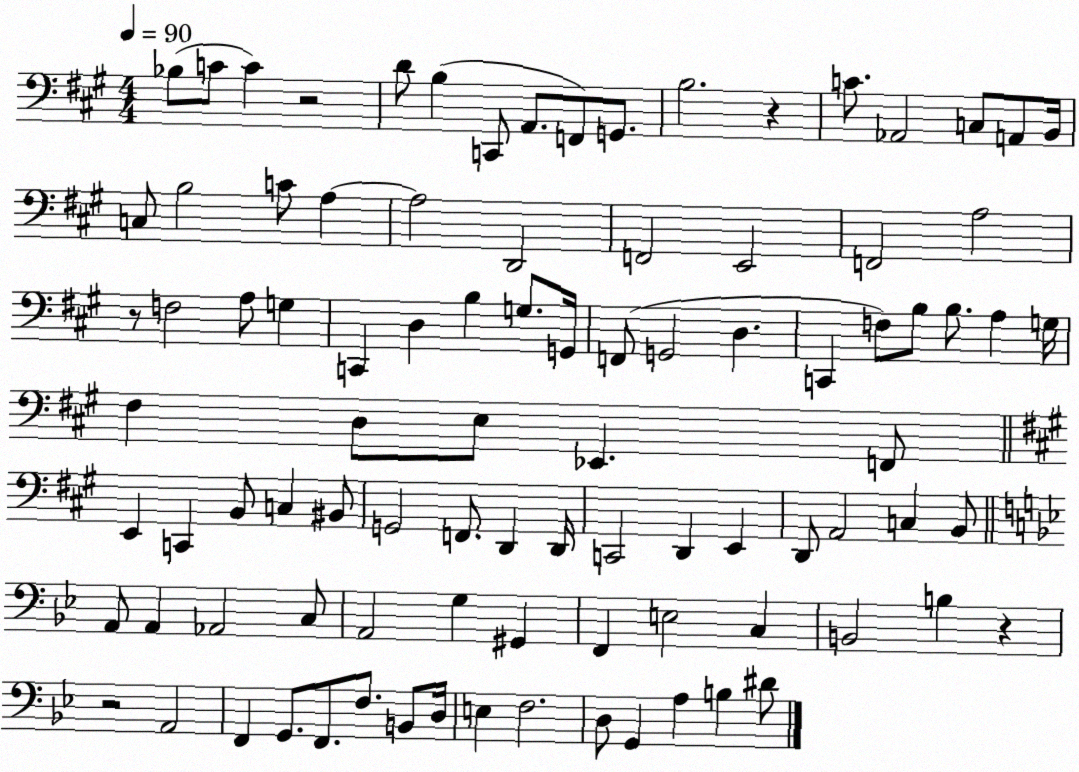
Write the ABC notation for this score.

X:1
T:
M:4/4
L:1/8
Q:1/4=90
K:A clef=bass
(_B, =C =C2) z4 | D (B,2 =C,, A,,3/2 =F,,) =G,,3/2 | B,6 z2 | =C3/2 _A,,4 =C, =A,, B,,/2 |
=C, B,4 =C A,2- | A,4 D,,4 | =F,,4 E,,4 | =F,,4 A,4 |
z =F,4 A, =G,2 | =C,,2 D,2 B,2 =G,3/2 =G,,/2 | (=F,, =G,,4 D,3 | =C,,2 =F,) B, B,3/2 A,2 =G,/2 |
F,2 D, E, _E,,3 =F,, ||
K:A clef=bass
E,,2 =C,,2 B,, =C,2 ^B,, | =G,,4 =F,,3/2 D,,2 D,,/2 | =C,,4 D,,2 E,,2 | D,, A,,4 =C,2 B,, ||
K:Gm clef=bass
A,, A,,2 _A,,4 C, | A,,4 G,2 ^G,,2 | F,,2 =E,4 C,2 | =B,,4 =B,2 z2 |
z4 A,,4 | F,,2 G,,3/2 F,,3/2 F,3/2 =B,, D,/2 | =E,2 F,6 | D, G,,2 A,2 =B,2 ^D |]